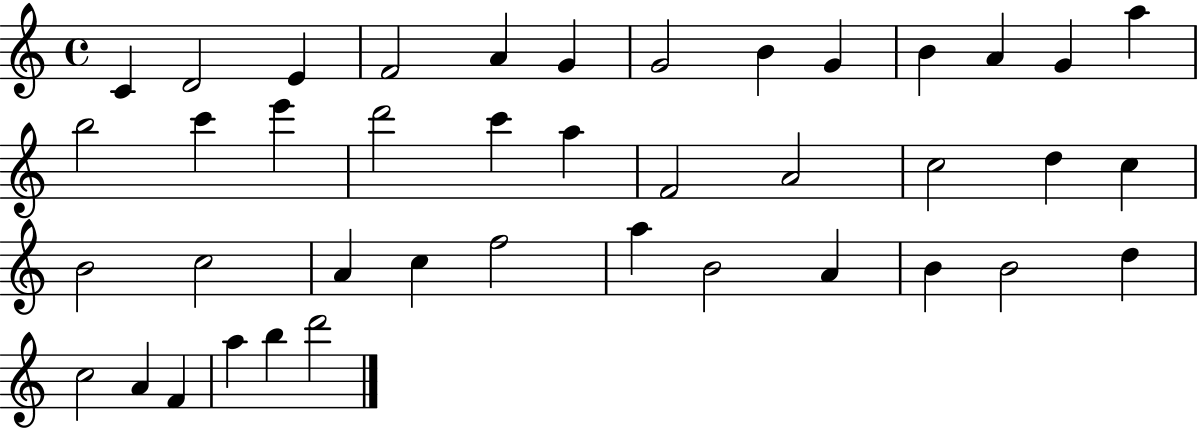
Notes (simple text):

C4/q D4/h E4/q F4/h A4/q G4/q G4/h B4/q G4/q B4/q A4/q G4/q A5/q B5/h C6/q E6/q D6/h C6/q A5/q F4/h A4/h C5/h D5/q C5/q B4/h C5/h A4/q C5/q F5/h A5/q B4/h A4/q B4/q B4/h D5/q C5/h A4/q F4/q A5/q B5/q D6/h